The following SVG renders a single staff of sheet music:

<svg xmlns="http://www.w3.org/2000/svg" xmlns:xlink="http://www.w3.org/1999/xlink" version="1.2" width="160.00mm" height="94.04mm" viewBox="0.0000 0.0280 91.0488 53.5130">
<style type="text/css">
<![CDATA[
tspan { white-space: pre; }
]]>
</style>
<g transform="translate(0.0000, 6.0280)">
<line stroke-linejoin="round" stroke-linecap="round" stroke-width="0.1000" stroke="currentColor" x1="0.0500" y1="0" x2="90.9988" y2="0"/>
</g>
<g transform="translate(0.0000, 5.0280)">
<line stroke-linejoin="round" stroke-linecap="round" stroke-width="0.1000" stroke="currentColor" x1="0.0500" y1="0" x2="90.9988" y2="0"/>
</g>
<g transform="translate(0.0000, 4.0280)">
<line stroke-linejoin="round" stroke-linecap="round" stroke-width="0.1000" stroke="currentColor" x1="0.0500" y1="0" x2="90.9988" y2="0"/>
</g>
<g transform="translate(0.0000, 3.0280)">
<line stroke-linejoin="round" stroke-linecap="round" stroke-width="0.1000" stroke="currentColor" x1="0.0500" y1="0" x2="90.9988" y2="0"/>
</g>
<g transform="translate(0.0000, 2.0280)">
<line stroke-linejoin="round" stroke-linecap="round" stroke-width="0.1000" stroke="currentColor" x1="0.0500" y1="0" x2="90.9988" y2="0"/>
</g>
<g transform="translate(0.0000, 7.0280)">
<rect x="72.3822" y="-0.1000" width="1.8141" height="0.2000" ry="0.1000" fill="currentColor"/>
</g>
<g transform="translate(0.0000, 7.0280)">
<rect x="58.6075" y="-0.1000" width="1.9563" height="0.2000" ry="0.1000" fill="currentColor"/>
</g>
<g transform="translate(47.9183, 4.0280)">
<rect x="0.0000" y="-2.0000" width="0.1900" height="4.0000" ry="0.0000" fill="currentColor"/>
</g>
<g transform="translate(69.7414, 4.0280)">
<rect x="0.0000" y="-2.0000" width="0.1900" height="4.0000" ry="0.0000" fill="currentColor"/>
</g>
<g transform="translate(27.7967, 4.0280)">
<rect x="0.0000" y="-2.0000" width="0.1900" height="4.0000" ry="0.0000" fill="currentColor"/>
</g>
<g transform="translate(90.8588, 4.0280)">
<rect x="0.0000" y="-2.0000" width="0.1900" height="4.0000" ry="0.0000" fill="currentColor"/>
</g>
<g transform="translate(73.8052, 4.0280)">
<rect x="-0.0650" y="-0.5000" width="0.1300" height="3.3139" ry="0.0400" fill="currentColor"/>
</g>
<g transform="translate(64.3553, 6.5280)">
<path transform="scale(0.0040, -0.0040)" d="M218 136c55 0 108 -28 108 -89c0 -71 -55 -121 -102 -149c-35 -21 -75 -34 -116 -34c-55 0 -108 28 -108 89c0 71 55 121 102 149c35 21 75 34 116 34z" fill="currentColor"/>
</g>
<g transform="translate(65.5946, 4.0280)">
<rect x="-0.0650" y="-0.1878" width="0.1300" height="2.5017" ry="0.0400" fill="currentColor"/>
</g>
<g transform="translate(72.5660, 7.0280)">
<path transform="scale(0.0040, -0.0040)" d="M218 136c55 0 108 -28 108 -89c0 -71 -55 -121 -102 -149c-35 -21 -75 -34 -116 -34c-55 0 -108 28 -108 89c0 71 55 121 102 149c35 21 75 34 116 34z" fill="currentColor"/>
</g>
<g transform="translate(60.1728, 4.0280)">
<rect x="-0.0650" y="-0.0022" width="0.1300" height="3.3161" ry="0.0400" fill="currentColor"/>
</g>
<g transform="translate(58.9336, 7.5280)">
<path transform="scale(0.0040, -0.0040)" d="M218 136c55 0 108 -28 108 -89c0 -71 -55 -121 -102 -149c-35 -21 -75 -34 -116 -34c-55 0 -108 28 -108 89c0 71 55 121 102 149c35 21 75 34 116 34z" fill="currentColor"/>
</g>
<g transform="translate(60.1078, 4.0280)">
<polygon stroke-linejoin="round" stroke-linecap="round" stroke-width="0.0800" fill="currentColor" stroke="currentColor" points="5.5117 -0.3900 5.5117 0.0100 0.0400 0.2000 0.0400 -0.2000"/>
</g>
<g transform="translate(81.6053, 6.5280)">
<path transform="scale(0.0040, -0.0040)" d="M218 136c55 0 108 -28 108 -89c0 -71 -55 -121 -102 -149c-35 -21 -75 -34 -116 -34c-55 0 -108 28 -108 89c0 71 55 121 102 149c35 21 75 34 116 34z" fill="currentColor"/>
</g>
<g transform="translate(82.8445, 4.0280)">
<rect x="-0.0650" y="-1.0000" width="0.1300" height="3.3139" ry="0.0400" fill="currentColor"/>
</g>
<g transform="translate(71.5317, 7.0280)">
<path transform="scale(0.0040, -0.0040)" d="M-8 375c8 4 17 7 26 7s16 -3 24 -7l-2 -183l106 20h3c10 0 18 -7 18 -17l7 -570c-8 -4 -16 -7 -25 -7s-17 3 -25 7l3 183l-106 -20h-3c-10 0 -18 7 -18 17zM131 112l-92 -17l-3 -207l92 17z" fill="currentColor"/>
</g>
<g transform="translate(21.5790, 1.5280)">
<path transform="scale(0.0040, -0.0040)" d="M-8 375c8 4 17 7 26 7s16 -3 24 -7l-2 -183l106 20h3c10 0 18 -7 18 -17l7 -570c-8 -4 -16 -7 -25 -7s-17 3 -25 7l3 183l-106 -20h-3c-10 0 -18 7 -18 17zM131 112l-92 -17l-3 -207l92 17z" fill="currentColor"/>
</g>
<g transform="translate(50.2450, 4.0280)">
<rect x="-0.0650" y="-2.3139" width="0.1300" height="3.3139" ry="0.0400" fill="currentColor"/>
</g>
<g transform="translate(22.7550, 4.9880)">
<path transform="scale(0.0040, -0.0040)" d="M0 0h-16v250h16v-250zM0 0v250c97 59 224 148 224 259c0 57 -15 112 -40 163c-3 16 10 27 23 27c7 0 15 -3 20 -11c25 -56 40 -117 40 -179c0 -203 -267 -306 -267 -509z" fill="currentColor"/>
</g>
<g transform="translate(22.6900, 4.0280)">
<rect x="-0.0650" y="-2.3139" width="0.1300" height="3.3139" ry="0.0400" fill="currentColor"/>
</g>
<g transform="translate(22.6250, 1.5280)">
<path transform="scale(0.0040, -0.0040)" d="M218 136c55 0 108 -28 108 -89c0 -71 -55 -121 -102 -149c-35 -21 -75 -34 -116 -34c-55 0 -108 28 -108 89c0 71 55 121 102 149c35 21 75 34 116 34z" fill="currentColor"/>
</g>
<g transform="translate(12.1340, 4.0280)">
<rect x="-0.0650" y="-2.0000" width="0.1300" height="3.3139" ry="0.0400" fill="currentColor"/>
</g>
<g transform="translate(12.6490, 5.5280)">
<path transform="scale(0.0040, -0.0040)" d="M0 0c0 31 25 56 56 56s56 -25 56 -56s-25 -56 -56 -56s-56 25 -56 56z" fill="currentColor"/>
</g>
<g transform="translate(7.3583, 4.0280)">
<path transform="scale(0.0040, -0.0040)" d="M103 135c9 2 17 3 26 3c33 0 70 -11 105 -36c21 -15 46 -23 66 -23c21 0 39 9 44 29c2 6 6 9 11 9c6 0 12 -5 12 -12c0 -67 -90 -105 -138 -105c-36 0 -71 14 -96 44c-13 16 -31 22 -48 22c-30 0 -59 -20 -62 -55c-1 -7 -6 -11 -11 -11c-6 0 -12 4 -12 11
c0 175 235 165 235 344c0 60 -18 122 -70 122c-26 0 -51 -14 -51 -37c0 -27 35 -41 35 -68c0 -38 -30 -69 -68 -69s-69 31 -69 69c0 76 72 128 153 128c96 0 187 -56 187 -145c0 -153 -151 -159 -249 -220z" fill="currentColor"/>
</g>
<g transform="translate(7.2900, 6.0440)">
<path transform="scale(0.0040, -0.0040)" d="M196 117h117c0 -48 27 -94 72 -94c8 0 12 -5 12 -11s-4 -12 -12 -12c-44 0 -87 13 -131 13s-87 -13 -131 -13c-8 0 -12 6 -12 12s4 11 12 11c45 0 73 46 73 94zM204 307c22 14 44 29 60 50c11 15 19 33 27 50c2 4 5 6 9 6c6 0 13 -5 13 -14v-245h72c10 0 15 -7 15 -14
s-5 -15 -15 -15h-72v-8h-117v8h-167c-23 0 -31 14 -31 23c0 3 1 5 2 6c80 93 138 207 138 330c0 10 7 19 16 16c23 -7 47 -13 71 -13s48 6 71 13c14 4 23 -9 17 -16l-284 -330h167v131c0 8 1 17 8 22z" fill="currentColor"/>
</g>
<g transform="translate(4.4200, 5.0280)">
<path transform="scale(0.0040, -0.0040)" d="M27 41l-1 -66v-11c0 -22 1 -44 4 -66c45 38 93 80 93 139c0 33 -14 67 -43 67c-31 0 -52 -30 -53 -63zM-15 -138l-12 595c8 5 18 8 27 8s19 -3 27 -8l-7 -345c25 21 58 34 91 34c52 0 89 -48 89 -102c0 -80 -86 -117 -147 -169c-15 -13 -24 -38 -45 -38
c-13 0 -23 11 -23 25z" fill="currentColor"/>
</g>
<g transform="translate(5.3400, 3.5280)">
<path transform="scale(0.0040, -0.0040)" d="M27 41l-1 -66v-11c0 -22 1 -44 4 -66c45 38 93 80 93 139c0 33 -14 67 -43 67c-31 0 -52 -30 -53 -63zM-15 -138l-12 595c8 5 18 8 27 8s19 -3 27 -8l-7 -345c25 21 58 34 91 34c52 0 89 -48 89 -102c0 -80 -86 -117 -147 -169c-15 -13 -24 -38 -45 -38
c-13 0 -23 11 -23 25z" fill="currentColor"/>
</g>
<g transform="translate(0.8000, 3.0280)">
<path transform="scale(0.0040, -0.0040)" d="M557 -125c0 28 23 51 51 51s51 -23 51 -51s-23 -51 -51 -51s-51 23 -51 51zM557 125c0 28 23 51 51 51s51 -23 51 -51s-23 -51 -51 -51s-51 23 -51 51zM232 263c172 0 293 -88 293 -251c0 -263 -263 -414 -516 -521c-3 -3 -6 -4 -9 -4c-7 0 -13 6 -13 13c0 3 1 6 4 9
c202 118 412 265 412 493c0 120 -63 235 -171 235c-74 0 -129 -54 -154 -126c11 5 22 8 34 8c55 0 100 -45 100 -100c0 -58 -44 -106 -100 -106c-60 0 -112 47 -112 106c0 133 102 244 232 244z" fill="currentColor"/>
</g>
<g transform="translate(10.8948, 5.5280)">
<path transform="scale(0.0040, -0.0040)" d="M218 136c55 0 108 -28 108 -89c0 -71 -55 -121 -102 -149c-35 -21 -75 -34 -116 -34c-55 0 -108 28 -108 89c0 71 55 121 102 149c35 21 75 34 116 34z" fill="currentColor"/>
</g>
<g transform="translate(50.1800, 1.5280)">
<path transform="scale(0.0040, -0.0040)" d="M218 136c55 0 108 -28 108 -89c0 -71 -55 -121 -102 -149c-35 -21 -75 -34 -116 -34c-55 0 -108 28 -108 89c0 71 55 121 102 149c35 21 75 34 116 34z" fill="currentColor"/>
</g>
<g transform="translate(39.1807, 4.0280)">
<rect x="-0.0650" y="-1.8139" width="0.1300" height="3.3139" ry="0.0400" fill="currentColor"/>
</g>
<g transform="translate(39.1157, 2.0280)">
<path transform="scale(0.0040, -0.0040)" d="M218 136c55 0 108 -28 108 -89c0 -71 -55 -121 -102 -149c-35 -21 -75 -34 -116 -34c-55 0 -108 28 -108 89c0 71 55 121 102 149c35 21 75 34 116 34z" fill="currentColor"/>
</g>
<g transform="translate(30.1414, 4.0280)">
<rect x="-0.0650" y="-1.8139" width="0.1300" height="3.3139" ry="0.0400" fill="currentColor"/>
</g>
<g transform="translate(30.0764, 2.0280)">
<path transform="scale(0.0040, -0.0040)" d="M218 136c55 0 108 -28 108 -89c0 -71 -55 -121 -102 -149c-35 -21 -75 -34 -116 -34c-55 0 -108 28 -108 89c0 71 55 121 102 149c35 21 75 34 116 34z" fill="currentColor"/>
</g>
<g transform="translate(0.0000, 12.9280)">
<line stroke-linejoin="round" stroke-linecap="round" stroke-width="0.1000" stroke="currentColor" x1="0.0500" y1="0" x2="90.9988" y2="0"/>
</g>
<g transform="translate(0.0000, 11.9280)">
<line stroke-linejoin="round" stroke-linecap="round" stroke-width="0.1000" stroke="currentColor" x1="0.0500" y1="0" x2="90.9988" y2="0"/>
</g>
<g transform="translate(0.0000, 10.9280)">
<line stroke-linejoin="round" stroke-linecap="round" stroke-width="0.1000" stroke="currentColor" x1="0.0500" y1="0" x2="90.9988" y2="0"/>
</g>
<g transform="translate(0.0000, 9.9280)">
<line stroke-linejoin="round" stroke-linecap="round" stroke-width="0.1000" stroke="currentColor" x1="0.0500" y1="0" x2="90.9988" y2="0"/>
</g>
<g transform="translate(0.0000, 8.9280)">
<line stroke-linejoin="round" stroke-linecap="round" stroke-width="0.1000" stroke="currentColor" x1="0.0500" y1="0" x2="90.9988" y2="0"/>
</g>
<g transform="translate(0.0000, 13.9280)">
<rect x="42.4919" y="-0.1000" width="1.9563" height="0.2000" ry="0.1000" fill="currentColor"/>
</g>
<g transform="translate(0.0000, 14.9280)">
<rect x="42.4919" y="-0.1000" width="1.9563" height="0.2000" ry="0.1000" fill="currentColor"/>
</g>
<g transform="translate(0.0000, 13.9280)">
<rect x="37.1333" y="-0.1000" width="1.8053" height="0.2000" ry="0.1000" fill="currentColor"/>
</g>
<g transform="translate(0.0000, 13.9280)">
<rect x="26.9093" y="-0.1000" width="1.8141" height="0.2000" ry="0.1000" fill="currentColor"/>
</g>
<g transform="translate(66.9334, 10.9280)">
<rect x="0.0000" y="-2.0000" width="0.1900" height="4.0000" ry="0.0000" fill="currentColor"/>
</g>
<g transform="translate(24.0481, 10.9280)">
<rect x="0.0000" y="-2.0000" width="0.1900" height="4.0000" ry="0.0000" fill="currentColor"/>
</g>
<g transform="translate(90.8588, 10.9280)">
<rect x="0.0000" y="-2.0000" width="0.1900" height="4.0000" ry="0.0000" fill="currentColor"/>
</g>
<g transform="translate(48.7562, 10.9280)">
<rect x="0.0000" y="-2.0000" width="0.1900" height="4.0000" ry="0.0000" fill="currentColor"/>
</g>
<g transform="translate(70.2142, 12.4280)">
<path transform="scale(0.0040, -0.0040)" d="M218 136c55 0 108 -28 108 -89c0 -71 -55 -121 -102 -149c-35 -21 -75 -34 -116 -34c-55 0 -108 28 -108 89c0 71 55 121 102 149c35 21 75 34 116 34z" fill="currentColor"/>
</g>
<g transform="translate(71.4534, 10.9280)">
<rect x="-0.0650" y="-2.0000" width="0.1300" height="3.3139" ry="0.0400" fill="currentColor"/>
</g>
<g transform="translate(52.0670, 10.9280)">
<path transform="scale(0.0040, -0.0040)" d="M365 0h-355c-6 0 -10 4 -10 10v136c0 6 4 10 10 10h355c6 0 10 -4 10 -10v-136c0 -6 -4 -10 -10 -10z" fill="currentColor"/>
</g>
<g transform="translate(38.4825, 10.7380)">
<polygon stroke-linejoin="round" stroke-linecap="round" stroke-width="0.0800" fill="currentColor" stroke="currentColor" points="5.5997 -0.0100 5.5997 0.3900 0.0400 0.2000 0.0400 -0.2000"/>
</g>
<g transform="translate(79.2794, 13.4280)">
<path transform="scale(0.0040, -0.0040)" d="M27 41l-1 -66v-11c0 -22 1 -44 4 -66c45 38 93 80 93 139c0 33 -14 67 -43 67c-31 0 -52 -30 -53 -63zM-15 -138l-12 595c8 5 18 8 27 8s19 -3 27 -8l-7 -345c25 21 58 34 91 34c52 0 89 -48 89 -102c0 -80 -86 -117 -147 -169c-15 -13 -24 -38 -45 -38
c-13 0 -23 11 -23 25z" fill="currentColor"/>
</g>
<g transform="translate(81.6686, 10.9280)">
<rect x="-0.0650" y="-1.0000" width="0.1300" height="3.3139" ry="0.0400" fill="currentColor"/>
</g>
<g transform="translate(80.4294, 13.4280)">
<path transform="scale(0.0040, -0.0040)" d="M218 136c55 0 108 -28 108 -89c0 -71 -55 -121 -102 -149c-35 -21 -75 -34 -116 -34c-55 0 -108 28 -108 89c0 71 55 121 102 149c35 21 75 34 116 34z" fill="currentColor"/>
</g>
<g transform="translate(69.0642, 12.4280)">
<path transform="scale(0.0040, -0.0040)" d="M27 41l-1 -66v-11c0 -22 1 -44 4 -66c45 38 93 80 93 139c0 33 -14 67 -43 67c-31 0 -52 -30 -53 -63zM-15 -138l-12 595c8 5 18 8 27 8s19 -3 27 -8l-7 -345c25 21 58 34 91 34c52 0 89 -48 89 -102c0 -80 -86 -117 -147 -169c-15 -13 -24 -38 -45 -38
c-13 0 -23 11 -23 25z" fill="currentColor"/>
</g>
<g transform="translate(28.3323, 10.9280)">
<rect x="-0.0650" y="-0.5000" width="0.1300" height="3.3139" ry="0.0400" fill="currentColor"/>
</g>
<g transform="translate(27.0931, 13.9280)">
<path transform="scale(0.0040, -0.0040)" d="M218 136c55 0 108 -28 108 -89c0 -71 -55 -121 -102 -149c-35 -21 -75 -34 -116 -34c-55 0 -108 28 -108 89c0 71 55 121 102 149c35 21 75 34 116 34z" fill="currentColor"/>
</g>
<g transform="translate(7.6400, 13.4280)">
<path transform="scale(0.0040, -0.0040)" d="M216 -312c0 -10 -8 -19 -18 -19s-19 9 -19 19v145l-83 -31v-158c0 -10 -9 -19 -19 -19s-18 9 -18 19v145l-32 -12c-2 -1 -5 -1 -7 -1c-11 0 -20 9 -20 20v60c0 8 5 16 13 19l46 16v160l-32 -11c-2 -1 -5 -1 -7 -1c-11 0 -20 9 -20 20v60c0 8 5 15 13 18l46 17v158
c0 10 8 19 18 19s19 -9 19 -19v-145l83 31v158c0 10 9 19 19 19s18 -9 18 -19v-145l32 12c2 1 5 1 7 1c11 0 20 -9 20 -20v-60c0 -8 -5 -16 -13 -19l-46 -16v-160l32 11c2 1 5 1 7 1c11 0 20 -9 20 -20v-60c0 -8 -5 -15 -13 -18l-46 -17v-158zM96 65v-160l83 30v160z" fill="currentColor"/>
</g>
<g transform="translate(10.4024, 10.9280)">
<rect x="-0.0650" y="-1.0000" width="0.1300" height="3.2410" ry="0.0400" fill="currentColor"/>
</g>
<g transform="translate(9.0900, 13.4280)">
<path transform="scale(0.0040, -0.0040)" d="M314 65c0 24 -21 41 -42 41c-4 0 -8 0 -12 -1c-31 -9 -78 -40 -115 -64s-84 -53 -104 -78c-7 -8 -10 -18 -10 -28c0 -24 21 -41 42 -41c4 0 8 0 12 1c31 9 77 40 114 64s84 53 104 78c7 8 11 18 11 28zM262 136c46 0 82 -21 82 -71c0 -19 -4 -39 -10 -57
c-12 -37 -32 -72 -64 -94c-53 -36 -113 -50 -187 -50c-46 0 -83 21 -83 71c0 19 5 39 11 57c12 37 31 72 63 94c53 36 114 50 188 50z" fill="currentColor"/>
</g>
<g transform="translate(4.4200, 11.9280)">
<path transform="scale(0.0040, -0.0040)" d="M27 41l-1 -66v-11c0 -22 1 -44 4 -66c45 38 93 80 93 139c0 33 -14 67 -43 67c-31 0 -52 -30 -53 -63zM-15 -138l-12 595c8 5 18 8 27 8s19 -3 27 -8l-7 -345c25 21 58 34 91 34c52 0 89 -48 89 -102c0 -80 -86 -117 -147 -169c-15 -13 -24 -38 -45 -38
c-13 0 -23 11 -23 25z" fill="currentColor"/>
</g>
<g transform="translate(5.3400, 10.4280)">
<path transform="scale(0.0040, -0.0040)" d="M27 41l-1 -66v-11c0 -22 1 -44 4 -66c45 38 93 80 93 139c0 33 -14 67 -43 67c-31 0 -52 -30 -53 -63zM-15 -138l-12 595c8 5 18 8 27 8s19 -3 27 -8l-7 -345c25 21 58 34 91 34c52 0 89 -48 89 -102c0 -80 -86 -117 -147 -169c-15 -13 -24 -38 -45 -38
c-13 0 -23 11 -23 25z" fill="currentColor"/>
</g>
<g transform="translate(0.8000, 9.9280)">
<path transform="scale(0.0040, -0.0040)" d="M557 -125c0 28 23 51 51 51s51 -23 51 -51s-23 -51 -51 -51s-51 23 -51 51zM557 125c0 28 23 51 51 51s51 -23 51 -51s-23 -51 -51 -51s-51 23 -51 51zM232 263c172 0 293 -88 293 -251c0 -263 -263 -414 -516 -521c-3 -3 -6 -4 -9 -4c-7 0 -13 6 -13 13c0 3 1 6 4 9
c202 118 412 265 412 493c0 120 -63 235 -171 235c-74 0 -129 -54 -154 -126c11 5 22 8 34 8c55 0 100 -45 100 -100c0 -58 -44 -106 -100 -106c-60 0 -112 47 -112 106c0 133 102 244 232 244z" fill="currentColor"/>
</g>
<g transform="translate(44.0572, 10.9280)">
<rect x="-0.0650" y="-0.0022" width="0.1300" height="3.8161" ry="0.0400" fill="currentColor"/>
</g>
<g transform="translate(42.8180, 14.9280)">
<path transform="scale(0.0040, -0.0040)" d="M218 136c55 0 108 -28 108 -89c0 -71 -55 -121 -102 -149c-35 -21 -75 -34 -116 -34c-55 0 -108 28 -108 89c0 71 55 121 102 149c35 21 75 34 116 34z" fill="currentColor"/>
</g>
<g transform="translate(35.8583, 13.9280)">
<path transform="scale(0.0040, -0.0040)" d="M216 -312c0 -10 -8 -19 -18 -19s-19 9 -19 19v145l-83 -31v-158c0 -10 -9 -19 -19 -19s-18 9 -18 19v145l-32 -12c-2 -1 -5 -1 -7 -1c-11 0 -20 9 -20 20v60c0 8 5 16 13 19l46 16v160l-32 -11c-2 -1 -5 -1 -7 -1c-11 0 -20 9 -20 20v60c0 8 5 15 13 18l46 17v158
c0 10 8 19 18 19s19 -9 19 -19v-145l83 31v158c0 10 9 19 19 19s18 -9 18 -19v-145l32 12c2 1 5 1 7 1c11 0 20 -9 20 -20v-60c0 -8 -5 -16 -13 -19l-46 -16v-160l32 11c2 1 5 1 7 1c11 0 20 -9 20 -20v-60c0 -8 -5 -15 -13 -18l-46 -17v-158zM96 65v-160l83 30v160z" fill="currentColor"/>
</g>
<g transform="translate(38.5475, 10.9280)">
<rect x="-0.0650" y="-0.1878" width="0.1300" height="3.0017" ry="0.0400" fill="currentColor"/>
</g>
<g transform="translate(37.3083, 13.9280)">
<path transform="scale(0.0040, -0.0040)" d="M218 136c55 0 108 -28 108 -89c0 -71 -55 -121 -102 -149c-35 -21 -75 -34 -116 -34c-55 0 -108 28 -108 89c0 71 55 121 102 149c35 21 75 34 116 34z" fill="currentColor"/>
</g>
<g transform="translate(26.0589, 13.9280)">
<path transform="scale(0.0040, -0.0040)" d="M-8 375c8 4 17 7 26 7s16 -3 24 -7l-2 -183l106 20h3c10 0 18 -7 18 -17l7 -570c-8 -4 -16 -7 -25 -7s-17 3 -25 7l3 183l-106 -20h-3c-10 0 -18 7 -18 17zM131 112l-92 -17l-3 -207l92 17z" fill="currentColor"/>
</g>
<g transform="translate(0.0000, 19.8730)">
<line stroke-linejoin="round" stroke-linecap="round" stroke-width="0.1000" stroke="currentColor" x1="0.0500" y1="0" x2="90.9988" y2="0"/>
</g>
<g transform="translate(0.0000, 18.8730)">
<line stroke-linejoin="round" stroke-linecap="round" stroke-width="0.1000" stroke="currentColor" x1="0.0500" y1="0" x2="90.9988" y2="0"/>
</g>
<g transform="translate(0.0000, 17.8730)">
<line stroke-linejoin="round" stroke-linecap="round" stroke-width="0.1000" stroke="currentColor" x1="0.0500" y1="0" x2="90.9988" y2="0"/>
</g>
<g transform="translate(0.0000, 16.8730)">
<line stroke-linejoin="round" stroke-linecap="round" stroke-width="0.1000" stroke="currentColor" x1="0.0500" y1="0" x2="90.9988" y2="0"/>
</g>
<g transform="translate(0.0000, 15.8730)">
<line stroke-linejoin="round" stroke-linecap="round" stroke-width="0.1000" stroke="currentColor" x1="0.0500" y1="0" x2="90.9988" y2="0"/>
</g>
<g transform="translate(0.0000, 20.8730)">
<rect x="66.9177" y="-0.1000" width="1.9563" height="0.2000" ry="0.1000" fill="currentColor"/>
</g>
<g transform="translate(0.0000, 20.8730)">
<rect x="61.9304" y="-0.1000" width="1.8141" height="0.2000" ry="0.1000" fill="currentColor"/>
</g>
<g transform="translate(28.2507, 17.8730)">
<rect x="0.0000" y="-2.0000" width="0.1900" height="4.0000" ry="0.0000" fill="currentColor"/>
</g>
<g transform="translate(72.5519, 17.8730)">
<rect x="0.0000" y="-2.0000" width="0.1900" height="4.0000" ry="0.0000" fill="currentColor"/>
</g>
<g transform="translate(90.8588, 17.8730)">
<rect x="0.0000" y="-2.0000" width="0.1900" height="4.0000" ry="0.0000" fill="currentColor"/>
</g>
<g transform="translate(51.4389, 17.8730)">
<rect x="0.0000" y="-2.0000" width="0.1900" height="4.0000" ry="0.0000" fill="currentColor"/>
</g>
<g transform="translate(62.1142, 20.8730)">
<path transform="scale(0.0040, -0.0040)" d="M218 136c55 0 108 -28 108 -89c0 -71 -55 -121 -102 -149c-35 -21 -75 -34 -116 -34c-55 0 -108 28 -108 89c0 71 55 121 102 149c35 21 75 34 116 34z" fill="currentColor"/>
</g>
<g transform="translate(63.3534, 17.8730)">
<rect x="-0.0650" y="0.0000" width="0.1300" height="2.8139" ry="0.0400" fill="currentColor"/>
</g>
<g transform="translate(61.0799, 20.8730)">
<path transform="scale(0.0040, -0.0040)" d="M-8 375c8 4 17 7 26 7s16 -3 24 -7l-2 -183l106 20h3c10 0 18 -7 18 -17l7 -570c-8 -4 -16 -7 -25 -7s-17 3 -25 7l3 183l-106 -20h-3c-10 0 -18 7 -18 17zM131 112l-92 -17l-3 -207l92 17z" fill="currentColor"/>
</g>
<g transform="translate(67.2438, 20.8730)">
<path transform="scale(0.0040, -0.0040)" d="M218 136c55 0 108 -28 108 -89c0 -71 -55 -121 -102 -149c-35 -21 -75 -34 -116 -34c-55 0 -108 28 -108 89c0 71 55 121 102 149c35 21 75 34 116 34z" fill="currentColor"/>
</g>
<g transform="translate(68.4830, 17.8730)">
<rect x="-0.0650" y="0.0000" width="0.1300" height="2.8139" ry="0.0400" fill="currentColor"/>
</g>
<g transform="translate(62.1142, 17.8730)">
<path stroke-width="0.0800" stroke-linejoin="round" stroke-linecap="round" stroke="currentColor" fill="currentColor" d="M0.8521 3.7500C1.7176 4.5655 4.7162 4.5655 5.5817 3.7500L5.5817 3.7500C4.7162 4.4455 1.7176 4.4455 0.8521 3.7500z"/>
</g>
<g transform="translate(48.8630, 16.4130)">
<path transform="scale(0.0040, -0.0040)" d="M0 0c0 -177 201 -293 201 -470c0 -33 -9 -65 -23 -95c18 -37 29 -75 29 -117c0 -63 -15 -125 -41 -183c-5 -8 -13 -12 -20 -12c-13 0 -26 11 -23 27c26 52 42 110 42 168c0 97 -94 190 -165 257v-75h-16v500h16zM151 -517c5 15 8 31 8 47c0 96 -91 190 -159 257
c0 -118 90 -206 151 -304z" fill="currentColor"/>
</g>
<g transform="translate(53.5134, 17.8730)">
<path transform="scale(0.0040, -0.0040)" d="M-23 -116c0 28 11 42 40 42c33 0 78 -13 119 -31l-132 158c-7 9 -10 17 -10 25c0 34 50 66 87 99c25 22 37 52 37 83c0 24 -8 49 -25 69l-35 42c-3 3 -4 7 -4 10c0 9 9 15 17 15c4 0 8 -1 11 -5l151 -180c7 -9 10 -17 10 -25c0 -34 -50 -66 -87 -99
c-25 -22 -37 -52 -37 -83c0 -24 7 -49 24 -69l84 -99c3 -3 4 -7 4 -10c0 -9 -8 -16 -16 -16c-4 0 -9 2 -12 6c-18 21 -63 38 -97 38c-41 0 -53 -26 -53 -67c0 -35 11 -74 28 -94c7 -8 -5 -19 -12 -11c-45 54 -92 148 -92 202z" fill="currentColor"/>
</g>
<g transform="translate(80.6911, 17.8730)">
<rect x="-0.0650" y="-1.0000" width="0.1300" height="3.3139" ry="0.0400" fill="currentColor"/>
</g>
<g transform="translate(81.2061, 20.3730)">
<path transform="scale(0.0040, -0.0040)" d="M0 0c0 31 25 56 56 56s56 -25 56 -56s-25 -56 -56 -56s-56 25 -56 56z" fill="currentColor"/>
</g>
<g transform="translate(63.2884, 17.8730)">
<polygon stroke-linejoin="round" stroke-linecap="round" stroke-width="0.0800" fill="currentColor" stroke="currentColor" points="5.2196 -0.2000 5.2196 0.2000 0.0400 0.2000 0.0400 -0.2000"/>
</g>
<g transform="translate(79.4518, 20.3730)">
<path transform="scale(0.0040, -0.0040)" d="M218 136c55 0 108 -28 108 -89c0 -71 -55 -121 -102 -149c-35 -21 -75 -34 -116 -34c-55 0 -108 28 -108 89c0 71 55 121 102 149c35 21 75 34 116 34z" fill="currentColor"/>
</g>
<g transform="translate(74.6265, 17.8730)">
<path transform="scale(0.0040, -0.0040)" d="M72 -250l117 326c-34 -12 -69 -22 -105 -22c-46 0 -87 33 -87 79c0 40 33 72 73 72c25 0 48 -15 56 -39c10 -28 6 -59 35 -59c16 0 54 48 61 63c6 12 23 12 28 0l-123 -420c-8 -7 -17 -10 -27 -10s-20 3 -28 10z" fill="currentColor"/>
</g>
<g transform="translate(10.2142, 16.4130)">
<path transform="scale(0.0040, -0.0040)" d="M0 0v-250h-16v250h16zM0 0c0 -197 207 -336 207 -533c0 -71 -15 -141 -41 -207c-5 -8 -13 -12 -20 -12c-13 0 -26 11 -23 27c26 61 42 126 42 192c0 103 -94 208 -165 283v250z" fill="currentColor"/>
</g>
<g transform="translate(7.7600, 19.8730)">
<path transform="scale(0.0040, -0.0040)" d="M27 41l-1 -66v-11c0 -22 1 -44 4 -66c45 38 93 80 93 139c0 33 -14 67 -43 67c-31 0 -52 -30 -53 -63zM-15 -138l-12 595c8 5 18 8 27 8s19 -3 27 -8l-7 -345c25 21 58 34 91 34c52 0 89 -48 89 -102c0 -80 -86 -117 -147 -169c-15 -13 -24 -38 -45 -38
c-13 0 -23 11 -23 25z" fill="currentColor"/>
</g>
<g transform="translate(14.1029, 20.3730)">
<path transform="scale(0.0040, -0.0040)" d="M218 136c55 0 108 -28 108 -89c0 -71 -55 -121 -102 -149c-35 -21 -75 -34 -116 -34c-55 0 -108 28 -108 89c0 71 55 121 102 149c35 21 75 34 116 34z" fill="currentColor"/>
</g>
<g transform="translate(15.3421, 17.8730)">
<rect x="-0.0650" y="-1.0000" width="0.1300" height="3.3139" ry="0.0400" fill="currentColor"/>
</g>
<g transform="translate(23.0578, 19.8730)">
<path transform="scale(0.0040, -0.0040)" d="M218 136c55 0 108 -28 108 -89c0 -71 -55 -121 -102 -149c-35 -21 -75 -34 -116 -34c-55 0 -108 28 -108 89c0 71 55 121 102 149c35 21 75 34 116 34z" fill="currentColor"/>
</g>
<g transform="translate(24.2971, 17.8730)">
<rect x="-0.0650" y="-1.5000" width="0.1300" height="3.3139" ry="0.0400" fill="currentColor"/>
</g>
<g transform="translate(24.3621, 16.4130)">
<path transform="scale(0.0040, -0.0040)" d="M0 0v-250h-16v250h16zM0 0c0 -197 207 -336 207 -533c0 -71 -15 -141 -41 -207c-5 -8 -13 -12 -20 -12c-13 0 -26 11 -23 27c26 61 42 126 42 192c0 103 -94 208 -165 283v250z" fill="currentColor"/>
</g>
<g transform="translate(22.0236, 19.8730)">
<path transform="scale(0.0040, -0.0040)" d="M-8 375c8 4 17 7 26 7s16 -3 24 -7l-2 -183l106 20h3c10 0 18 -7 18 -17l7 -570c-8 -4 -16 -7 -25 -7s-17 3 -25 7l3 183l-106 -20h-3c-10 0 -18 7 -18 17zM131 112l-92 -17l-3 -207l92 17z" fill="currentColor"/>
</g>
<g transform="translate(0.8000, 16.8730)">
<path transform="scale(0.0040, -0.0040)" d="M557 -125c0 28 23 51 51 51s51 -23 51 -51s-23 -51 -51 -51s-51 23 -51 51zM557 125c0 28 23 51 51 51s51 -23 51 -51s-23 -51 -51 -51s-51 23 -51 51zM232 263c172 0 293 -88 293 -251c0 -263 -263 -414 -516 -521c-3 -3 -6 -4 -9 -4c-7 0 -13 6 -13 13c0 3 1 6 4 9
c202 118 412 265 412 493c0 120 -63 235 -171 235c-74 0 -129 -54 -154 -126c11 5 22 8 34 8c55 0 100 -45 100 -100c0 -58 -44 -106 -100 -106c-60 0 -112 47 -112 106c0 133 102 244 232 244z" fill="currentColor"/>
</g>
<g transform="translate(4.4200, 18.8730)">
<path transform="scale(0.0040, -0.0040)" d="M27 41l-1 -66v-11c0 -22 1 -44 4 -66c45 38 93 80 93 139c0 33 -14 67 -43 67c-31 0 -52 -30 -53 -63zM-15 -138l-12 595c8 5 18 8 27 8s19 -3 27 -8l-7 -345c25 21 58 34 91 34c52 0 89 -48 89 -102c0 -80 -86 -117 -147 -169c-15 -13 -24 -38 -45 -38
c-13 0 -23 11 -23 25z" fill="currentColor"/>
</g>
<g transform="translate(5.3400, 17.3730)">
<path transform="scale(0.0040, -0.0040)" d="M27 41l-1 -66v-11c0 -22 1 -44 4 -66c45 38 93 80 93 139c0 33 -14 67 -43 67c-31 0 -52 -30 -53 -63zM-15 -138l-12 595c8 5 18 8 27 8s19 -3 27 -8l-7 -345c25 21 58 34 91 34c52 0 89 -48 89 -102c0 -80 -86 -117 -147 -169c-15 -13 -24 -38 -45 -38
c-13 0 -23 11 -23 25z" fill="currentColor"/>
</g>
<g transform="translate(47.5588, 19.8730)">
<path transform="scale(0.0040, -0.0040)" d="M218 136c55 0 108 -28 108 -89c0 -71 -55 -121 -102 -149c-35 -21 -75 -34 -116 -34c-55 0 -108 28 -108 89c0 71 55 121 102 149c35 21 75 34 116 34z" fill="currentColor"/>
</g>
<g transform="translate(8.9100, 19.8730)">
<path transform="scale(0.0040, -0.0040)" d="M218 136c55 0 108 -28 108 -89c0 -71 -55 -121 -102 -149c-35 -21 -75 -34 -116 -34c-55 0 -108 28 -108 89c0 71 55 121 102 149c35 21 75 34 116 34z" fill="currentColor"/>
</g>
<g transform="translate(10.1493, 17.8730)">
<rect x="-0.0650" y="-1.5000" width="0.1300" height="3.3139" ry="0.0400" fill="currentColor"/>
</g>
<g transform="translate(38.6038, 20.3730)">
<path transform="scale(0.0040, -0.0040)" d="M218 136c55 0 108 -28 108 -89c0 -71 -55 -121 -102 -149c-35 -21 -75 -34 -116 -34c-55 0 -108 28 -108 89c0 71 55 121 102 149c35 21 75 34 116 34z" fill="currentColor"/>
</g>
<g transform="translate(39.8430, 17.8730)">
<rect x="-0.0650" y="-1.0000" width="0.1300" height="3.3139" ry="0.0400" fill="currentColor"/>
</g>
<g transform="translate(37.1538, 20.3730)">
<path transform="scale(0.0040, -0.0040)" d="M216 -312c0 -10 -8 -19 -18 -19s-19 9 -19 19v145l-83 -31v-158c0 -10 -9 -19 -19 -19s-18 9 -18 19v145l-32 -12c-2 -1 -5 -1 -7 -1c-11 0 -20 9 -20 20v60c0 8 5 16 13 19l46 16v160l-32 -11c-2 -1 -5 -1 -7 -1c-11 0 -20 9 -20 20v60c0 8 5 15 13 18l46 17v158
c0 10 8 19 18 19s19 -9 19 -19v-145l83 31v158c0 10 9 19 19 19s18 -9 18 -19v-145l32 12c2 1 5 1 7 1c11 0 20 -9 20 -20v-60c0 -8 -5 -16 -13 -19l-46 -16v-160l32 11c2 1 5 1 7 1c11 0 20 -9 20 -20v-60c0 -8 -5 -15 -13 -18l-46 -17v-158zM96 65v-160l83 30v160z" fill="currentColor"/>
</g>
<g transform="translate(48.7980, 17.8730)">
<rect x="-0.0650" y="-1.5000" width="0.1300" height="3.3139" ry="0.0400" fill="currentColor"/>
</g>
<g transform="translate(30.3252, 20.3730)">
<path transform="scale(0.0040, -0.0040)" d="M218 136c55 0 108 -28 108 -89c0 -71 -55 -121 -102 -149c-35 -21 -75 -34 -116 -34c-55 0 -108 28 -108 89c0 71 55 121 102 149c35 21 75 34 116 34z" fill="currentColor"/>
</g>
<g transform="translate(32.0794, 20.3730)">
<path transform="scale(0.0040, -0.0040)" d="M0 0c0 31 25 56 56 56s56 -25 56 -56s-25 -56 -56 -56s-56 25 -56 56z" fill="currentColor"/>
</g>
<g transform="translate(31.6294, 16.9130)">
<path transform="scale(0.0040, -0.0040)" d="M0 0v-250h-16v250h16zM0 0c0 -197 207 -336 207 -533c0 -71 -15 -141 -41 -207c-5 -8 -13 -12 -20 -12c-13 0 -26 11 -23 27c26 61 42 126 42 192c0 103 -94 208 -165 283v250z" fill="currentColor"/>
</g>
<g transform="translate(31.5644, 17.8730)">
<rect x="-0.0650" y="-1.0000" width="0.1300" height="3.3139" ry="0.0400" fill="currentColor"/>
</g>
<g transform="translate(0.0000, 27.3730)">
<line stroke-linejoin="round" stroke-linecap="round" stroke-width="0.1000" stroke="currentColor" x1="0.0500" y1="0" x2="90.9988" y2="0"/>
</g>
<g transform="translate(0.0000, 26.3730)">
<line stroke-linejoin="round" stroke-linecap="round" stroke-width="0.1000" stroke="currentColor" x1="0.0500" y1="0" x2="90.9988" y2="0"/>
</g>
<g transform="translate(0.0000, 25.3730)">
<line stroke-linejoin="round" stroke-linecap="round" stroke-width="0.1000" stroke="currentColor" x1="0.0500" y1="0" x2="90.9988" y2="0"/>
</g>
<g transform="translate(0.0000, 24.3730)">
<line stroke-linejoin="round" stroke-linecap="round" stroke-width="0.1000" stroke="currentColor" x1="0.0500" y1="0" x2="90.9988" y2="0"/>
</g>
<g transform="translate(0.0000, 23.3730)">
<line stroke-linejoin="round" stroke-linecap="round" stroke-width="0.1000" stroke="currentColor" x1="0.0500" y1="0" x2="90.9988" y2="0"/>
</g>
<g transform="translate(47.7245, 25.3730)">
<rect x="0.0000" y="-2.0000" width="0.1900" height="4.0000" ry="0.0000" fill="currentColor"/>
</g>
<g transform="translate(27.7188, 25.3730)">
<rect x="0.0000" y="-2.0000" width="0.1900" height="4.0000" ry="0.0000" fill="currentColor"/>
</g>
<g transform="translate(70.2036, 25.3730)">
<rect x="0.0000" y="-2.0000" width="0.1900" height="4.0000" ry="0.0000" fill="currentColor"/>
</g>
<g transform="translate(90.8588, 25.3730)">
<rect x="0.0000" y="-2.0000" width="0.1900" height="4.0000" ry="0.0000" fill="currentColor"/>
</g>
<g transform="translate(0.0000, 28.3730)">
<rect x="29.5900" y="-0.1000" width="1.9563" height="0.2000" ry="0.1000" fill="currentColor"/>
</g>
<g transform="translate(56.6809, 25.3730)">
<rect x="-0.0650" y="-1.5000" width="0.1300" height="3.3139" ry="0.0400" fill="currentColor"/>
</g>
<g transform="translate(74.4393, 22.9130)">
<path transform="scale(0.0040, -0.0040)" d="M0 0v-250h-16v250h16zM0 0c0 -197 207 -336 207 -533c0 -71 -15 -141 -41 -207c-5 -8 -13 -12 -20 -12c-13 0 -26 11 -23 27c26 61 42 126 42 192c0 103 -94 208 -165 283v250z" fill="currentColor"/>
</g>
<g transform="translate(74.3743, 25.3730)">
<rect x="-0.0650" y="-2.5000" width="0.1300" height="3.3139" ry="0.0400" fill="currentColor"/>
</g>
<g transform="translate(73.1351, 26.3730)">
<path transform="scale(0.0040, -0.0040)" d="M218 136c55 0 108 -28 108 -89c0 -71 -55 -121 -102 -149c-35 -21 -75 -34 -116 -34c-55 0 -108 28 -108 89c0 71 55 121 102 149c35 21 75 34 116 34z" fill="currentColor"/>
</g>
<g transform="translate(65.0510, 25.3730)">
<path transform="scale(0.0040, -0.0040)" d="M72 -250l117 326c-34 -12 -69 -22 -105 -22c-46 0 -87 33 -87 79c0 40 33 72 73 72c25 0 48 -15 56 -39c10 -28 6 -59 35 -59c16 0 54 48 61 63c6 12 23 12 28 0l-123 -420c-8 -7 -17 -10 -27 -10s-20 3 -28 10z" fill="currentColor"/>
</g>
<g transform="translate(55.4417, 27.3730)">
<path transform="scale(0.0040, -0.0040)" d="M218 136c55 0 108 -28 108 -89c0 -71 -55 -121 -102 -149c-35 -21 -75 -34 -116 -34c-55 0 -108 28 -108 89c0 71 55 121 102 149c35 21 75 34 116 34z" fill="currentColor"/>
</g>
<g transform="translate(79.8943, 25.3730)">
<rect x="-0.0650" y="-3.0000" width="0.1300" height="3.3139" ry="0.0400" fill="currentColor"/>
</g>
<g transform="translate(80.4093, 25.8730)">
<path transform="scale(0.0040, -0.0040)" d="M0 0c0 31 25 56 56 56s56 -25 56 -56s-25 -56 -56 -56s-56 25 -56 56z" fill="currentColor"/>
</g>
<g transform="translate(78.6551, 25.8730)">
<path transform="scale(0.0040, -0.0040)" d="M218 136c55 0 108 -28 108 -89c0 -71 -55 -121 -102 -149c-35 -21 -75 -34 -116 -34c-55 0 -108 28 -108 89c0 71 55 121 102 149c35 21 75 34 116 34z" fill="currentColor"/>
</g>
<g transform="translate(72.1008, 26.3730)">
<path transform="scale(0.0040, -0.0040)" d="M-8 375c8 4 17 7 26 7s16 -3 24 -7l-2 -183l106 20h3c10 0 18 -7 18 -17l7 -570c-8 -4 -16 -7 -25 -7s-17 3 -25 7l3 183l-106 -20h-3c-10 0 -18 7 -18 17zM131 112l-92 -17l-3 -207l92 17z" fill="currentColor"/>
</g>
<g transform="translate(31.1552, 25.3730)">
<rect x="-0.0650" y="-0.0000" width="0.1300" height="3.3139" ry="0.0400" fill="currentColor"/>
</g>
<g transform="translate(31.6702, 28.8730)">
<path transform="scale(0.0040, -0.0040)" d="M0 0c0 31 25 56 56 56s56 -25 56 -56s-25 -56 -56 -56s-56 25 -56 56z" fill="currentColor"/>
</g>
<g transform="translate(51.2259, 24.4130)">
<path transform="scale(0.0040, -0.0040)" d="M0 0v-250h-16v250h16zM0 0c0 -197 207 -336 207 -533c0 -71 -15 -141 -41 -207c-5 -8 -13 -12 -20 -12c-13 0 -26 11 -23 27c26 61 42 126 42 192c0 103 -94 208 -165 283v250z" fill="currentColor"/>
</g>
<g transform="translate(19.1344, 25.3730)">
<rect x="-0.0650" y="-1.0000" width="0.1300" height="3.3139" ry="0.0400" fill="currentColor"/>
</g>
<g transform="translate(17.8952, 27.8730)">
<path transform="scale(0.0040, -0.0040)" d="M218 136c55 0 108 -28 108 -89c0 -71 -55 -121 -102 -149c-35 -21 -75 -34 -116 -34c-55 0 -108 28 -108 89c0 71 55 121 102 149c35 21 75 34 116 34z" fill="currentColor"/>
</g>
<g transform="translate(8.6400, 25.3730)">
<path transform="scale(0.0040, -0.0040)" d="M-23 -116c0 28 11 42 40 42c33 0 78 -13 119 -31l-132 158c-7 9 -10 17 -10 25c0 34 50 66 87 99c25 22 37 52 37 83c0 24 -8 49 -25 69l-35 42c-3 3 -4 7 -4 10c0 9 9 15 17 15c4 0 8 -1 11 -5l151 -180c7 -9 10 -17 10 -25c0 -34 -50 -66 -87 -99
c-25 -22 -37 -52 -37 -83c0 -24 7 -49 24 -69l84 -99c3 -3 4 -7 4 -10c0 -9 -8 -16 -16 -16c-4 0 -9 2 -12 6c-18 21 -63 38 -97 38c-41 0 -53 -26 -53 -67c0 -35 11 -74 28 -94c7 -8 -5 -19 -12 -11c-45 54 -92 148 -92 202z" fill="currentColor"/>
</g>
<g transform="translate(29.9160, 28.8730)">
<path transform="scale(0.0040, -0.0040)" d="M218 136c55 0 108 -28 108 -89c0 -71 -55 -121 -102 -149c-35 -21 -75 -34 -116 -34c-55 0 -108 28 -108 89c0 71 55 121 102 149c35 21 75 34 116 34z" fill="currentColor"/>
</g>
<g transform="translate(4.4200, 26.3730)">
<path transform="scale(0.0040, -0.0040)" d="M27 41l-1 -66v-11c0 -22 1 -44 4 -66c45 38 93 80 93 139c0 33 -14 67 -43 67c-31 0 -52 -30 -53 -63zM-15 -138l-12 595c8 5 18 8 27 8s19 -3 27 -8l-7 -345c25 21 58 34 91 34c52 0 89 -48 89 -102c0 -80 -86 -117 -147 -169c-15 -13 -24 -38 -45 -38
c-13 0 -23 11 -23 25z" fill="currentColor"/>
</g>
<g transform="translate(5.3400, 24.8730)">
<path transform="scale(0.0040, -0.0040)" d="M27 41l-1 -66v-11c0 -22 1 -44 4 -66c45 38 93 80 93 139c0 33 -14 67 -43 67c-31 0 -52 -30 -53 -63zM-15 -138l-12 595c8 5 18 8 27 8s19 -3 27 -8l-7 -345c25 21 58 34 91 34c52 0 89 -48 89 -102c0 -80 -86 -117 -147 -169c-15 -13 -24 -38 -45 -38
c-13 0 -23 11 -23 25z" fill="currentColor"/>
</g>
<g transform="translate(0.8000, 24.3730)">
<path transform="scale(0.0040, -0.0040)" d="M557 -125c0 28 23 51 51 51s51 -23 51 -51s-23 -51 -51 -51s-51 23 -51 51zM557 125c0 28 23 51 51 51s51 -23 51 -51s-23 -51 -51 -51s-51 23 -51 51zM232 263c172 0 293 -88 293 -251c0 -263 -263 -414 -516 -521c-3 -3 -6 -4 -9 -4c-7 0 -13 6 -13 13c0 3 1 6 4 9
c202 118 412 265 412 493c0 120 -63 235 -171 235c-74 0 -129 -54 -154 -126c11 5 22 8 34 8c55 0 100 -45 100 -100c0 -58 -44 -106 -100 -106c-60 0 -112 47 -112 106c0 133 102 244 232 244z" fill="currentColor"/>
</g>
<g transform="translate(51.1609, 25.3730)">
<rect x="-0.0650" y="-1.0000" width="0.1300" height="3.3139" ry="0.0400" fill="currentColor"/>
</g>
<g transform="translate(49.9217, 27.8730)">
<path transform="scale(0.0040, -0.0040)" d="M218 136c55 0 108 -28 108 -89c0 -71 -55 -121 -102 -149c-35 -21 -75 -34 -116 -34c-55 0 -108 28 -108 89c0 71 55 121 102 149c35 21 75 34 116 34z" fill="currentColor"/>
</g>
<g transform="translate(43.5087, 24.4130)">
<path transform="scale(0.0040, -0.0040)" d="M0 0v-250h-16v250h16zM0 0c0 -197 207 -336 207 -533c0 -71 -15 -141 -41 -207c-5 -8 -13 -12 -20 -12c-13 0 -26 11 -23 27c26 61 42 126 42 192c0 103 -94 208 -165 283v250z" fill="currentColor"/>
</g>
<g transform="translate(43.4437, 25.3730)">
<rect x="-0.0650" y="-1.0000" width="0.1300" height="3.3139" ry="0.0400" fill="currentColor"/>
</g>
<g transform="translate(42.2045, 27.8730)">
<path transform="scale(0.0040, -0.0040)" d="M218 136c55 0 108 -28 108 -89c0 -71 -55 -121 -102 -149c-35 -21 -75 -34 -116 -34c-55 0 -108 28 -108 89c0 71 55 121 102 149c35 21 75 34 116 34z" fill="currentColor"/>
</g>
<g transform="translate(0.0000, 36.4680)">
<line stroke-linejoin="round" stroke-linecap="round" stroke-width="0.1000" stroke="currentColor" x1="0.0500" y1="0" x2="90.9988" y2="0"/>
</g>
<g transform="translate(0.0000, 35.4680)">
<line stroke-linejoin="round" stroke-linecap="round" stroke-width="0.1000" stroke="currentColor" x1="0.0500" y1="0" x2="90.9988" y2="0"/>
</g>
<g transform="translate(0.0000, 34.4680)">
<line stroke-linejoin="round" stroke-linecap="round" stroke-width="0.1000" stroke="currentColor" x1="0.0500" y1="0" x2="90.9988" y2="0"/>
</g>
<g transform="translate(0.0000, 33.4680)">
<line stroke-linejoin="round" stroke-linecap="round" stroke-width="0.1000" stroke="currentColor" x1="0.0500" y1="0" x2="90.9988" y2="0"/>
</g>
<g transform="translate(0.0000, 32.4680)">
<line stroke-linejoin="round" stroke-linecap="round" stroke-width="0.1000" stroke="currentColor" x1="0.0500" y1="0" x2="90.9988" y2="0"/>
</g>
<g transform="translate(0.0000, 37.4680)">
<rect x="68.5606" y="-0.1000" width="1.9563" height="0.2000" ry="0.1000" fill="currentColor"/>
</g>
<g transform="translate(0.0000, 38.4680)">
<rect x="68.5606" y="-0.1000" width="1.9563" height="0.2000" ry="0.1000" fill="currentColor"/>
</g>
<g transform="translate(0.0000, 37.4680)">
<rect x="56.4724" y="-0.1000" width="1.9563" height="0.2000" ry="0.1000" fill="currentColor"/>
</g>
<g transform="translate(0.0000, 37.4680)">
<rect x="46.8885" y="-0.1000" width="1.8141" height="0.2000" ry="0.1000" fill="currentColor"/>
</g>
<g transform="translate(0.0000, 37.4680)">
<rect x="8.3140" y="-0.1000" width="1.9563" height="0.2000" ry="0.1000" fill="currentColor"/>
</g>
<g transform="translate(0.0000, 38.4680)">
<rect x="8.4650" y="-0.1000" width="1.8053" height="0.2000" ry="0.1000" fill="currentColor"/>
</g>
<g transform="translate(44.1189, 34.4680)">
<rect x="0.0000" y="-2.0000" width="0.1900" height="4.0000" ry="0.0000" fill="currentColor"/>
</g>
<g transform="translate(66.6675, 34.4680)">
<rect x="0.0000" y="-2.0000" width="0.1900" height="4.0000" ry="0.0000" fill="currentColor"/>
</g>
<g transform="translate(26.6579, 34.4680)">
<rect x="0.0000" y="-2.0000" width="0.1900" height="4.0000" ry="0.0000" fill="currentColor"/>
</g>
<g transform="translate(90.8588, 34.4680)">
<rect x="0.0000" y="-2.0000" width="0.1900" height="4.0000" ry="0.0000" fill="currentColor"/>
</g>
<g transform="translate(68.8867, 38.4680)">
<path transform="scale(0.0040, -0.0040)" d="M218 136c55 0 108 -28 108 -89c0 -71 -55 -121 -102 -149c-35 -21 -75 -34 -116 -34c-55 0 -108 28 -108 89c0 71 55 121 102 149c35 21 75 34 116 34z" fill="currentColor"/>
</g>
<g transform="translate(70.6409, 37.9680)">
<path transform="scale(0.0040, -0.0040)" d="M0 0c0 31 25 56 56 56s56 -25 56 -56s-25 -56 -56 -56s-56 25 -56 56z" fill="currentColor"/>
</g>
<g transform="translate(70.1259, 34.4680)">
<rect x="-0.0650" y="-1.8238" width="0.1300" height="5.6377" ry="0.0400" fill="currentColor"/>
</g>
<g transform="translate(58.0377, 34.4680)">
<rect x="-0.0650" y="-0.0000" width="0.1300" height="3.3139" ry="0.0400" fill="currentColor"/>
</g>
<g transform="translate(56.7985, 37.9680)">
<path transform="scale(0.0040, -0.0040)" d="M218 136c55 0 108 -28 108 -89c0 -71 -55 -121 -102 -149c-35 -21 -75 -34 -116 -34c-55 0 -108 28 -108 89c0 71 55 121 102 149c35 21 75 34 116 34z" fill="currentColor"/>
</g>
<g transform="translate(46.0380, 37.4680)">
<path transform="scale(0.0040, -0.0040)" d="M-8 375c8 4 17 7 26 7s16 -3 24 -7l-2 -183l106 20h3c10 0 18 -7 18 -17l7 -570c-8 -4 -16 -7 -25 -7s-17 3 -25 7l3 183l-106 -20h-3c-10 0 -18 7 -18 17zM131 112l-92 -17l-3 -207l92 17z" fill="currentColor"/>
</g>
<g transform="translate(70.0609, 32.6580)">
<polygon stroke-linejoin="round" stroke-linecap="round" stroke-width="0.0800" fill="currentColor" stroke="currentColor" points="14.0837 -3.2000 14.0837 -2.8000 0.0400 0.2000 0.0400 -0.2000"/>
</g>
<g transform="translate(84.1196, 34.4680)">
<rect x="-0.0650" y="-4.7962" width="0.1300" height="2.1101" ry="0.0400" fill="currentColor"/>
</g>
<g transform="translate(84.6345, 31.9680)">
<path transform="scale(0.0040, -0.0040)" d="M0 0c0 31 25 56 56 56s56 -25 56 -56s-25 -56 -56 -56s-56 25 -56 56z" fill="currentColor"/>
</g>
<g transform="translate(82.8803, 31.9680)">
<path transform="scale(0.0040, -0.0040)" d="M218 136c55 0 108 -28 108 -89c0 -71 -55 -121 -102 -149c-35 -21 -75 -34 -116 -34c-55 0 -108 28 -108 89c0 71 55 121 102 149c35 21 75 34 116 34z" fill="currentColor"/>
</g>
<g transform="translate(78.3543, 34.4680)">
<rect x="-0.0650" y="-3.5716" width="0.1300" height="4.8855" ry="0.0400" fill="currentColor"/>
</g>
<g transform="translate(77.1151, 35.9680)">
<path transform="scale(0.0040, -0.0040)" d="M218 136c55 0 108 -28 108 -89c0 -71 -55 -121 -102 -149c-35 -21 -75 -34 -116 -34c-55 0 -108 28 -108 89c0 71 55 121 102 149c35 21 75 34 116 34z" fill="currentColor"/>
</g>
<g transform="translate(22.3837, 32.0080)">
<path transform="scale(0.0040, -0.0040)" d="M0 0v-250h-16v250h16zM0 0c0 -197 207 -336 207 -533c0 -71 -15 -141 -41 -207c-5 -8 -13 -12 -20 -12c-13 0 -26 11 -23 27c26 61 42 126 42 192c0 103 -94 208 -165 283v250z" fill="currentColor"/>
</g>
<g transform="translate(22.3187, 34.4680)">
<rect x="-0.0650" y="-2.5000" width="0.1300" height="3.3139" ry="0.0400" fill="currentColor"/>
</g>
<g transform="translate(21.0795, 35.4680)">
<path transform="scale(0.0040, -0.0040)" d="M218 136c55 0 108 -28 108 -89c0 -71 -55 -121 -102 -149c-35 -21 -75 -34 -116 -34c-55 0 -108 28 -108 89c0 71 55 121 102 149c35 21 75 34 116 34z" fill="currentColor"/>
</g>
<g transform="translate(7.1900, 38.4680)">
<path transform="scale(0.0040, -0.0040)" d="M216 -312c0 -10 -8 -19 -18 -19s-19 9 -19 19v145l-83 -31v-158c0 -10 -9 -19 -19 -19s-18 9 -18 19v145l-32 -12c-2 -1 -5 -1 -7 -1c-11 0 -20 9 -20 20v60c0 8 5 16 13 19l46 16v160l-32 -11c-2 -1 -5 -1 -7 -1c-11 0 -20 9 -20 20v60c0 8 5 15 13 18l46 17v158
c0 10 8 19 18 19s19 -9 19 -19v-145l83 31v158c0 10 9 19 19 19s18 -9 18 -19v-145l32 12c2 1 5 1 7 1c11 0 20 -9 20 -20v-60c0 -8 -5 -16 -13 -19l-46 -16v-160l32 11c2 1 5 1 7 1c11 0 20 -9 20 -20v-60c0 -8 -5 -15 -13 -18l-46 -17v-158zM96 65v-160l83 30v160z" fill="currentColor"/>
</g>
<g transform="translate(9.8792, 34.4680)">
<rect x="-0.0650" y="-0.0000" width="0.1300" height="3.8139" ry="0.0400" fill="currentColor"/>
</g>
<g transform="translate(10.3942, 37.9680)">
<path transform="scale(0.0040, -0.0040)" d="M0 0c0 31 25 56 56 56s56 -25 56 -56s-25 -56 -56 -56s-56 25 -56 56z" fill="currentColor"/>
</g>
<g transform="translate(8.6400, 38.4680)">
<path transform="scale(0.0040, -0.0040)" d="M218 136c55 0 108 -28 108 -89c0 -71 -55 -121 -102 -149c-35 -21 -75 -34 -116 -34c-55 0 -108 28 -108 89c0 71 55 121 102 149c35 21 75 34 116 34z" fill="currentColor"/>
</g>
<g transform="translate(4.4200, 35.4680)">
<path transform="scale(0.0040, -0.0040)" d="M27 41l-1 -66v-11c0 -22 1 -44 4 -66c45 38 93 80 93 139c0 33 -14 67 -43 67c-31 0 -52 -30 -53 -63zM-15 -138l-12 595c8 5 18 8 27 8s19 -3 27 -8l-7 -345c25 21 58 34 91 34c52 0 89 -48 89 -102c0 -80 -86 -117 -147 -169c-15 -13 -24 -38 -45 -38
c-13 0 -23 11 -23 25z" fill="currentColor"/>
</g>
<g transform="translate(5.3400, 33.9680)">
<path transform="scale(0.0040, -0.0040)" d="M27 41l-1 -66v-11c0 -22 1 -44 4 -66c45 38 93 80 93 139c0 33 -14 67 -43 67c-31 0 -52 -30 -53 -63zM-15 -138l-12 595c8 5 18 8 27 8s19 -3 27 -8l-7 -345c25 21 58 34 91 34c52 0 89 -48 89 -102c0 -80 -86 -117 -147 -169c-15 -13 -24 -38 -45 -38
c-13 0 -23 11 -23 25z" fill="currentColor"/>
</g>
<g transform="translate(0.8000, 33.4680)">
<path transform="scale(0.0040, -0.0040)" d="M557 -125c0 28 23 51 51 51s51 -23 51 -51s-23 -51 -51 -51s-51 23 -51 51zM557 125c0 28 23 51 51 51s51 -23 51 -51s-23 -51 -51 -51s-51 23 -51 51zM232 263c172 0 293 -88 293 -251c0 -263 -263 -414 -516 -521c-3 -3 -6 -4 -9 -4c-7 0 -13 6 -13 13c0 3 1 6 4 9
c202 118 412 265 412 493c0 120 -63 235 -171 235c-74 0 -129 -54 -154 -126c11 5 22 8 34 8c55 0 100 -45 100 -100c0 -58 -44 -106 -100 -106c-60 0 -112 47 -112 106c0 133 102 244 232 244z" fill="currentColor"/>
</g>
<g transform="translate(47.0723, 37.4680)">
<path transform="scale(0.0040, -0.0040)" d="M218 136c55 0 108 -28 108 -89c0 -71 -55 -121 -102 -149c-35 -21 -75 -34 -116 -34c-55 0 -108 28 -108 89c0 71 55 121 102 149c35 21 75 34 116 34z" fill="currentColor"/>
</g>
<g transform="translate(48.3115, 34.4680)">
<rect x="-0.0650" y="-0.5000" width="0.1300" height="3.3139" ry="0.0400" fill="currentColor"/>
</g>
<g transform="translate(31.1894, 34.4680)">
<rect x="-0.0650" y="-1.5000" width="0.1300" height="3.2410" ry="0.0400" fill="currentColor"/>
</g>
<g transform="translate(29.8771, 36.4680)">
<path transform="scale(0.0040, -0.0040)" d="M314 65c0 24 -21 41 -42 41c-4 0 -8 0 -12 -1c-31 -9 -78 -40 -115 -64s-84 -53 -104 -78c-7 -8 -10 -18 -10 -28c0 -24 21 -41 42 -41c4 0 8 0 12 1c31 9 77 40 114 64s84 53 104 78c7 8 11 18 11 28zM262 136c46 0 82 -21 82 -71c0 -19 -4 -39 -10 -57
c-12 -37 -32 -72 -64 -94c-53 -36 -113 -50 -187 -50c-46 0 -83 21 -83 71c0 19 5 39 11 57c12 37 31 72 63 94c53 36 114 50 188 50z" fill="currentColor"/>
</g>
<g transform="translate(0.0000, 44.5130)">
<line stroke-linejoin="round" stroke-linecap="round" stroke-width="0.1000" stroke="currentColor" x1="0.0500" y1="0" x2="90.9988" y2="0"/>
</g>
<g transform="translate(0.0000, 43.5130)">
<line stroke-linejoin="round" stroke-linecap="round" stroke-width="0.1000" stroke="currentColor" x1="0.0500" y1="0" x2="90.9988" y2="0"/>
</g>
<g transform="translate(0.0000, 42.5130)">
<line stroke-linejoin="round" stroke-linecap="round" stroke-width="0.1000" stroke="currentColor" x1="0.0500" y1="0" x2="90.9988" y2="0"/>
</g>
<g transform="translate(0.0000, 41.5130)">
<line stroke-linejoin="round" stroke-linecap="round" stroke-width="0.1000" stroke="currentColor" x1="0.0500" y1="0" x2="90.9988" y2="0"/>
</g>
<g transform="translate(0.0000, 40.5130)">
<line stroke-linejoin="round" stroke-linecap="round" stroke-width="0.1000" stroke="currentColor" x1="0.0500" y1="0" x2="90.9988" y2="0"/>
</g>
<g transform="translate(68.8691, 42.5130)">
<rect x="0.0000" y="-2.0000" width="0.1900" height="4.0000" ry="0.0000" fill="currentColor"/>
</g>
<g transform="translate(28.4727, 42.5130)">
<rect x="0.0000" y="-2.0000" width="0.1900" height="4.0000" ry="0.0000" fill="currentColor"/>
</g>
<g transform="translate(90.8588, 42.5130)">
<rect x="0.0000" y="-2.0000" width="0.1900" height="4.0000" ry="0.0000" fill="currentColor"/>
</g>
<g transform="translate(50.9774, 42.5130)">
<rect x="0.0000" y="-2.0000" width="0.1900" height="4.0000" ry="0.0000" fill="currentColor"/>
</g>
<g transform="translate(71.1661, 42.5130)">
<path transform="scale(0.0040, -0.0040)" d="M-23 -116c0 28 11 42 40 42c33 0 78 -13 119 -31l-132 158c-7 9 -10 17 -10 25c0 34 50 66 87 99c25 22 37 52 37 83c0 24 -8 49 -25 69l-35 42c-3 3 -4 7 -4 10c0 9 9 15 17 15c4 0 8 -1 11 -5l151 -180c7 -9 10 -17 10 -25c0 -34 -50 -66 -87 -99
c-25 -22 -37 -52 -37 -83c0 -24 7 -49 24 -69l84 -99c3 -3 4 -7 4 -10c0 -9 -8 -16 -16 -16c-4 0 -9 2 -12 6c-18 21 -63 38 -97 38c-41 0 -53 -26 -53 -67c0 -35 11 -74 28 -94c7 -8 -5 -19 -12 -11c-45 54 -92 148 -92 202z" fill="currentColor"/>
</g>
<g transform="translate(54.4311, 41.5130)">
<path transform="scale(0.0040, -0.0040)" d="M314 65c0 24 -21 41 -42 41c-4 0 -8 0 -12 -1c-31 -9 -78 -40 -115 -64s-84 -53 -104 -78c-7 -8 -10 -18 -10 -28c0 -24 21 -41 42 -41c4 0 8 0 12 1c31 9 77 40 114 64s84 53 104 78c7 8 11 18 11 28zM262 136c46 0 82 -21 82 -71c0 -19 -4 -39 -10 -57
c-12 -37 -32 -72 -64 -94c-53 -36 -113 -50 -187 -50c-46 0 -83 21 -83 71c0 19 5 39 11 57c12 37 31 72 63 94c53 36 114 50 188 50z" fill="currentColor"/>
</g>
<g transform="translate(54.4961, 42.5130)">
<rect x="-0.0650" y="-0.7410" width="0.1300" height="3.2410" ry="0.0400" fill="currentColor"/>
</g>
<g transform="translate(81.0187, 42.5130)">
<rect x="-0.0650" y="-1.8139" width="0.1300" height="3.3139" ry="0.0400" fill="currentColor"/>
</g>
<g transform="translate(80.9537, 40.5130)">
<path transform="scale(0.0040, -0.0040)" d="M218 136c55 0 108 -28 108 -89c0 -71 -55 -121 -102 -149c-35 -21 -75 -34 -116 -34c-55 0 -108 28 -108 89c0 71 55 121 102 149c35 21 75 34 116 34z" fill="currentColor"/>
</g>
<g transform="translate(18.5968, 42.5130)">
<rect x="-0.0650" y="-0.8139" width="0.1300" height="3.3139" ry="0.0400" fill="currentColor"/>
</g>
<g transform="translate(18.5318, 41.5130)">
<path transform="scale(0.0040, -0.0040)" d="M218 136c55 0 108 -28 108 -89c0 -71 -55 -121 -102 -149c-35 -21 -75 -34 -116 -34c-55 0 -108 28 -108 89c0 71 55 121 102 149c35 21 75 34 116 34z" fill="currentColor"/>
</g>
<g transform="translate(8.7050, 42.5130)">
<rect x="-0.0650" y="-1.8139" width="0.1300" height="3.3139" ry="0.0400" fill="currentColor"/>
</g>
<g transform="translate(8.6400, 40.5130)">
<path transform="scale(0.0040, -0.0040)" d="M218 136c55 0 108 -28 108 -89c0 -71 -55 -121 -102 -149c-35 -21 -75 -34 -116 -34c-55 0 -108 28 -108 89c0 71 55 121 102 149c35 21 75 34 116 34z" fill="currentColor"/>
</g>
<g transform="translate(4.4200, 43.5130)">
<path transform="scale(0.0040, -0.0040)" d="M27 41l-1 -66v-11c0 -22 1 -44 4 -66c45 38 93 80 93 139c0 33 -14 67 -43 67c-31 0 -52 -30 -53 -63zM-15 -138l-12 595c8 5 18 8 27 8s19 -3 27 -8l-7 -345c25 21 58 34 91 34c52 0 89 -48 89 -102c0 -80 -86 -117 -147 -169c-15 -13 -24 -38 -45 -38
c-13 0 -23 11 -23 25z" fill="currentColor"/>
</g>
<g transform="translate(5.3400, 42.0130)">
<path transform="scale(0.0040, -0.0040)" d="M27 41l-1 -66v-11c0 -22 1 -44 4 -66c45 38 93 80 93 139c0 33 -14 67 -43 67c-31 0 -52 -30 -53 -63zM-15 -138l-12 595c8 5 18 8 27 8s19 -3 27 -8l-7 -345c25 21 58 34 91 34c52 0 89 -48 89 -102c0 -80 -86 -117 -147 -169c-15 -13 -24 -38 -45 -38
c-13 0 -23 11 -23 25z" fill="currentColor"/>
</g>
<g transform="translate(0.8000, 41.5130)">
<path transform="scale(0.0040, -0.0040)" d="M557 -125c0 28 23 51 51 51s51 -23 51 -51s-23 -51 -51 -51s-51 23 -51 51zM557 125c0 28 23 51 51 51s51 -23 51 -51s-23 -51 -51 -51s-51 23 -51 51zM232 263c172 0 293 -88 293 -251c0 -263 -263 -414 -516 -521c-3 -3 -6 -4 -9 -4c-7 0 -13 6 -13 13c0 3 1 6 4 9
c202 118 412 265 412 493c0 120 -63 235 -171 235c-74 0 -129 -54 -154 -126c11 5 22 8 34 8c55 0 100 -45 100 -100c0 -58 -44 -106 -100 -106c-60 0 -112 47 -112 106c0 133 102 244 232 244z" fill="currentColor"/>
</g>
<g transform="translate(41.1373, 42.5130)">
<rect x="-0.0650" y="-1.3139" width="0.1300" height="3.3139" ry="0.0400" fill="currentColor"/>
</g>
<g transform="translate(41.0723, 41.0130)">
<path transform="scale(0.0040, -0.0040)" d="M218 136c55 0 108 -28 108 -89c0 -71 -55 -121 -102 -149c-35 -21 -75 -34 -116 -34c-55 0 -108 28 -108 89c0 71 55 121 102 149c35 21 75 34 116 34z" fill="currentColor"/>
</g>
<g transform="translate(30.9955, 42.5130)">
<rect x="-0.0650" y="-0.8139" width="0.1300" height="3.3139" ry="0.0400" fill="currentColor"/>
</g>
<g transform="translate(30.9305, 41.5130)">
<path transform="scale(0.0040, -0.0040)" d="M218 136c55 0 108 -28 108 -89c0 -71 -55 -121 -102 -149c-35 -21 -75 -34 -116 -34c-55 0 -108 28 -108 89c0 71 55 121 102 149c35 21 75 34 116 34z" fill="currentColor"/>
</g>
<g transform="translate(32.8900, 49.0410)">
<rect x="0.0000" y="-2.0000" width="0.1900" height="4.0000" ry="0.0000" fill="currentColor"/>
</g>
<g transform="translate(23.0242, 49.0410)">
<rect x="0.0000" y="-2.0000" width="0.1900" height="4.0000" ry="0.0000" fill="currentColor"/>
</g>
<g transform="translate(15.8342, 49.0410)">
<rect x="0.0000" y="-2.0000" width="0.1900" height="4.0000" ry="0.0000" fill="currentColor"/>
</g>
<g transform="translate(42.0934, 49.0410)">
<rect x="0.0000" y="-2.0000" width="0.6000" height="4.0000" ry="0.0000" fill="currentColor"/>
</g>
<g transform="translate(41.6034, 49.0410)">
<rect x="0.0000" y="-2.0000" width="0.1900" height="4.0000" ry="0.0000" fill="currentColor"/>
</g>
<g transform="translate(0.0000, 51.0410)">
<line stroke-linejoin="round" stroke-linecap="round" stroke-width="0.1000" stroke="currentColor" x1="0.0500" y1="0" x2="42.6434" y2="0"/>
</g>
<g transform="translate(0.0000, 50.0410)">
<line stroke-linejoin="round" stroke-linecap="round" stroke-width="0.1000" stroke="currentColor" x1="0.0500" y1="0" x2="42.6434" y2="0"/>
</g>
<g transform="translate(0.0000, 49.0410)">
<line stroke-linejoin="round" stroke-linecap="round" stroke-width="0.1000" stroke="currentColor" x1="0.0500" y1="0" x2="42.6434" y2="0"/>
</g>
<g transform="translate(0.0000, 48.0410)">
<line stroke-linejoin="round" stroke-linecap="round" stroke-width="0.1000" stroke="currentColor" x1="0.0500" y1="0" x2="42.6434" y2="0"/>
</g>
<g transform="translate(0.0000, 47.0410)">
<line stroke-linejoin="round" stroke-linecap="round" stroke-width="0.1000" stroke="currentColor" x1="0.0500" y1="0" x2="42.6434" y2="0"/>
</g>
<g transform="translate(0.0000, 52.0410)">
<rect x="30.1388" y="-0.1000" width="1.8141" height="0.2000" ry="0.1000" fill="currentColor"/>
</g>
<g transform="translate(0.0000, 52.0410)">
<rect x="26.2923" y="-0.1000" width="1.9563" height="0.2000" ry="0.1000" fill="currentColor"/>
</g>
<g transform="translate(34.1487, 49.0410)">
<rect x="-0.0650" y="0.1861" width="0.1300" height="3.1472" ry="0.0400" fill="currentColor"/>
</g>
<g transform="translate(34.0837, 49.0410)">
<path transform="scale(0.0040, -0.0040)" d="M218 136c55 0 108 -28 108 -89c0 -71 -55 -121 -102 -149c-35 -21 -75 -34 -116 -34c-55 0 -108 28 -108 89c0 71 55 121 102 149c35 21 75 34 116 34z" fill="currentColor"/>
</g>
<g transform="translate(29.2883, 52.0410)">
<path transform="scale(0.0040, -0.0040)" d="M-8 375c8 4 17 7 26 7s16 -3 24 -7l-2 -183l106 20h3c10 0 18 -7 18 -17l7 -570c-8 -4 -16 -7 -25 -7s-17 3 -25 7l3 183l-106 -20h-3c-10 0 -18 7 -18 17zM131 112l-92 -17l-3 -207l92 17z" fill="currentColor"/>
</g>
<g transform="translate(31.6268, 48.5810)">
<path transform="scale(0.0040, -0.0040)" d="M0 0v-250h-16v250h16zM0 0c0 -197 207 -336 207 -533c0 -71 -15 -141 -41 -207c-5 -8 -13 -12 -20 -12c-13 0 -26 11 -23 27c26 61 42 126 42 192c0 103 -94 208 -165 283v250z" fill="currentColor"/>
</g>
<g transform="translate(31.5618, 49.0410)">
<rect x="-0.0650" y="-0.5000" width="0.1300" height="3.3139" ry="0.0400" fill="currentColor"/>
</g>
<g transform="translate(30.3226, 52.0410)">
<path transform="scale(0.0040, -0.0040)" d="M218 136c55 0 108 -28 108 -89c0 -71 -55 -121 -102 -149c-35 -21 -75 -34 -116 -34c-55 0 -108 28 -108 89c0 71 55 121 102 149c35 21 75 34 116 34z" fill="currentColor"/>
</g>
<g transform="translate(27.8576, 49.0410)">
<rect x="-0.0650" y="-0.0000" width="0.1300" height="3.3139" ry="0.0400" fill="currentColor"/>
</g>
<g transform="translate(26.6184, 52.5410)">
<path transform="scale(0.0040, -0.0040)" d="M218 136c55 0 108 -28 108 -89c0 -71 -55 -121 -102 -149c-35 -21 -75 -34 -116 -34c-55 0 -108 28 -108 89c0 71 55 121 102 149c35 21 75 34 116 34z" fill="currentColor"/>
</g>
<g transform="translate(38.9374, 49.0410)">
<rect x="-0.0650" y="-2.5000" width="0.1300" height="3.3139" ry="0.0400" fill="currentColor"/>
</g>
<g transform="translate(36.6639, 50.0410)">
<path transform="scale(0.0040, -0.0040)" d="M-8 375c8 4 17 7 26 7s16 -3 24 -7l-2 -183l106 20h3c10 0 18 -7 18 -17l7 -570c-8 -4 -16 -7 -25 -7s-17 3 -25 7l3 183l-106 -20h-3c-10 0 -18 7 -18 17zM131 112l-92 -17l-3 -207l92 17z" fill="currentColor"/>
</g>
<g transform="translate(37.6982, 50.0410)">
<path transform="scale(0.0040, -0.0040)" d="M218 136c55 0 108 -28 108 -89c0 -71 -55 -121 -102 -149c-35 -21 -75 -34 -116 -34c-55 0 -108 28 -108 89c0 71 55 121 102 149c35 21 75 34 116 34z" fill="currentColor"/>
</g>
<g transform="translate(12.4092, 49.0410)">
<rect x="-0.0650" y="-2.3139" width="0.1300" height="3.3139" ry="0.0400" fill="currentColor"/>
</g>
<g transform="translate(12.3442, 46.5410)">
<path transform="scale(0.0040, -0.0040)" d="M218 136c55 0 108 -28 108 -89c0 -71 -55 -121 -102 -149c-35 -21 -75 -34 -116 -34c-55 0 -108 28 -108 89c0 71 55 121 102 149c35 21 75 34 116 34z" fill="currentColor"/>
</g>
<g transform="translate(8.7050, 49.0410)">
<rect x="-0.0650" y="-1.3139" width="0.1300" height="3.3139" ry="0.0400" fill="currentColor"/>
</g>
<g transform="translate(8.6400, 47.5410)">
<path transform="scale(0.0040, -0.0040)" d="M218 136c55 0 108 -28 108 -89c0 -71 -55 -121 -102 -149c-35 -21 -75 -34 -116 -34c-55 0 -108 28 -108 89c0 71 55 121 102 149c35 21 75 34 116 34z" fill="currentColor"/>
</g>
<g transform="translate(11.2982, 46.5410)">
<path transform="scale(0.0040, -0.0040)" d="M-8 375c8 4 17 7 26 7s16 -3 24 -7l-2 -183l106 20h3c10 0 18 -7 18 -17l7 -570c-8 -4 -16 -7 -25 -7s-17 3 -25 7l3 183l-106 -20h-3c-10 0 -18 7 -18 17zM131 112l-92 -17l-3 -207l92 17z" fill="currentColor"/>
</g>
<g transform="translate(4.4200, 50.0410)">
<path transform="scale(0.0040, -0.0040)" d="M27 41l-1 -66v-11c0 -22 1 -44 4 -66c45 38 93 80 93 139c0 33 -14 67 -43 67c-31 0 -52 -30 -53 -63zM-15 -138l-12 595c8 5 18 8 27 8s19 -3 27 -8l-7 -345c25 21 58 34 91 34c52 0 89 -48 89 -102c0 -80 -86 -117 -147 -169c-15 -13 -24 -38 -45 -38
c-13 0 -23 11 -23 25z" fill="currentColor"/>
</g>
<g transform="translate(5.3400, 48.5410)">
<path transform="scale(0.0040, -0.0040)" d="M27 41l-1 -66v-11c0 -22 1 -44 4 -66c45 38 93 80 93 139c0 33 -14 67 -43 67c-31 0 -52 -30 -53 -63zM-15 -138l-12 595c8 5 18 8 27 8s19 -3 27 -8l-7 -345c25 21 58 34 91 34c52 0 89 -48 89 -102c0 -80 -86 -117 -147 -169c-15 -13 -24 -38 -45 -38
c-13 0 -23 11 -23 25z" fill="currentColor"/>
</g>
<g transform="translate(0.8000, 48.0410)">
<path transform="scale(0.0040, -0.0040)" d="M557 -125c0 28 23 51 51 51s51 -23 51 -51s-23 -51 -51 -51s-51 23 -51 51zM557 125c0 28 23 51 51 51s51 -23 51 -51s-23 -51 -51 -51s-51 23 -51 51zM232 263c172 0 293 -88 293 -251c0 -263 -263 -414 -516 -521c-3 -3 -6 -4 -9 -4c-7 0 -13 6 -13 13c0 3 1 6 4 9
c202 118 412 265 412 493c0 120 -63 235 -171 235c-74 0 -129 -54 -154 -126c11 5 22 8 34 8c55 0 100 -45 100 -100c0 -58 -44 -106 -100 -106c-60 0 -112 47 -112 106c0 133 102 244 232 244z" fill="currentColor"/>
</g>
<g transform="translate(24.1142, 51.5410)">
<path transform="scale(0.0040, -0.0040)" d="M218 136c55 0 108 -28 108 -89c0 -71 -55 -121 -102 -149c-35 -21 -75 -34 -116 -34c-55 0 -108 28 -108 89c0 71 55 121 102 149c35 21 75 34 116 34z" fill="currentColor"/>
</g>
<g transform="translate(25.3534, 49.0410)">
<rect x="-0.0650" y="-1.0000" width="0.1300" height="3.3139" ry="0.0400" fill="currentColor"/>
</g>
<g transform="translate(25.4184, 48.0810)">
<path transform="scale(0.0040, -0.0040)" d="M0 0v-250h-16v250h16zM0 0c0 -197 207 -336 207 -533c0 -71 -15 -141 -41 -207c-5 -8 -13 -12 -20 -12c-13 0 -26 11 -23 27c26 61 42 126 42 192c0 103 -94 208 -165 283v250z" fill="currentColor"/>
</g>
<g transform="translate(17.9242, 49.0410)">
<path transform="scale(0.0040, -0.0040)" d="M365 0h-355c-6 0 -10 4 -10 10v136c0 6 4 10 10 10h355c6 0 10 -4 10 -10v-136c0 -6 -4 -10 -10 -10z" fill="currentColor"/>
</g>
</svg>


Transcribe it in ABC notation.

X:1
T:
M:2/4
L:1/8
K:Bb clef=bass
A,,3 =B, | A,2 A,2 | B,2 D,, F,, | =E,,2 F,,2 |
^F,,4 | =E,,2 ^E,, C,, | z4 | _A,,2 _F,,2 |
_G,, F,,2 =G,, | F,,3/2 ^F,,2 G,,/2 | z2 =E,,- =E,, | z F,,3 |
z2 F,,2 | D,,3 F,, | F,, G,,2 z | =B,, C,3 |
^C,,3 B,, | G,,4 | =E,,2 D,,2 | C,,3/2 A,, B,3/2 |
A,2 F,2 | F,2 G,2 | F,4 | z2 A,2 |
G,2 =B,2 | z4 | F,, D,,2 =E,, | D,2 =B,,2 |]